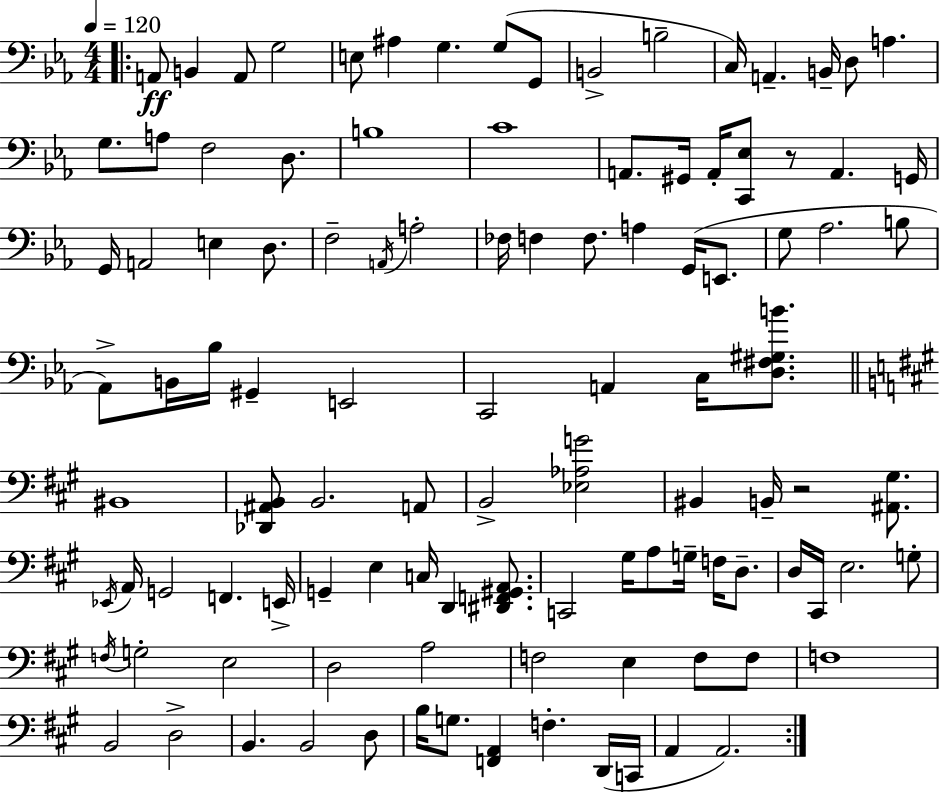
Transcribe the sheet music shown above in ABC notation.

X:1
T:
M:4/4
L:1/8
Q:1/4=120
K:Eb clef=bass
|: !ff!=A,, =B,,2 =A,, G,4 | =E, ^A,2 G,3 (G, G,, | !accent!=B,,4 !tenuto!=B,4 | C,/2) !tenuto!=A,,3 !tenuto!=B,,/2 D, =A,3 |
G,3/2 =A, F,4 D,3/2 | =B,8 | C8 | =A,,3/2 ^G,,/2 .=A,,/2 [C,,E,] z =A,,3 =G,,/2 |
G,,/2 =A,,4 =E,2 D,3/2 | !tenuto!F,4 {/=A,,/2} .=A,4 | _F,/2 =F,2 =F,3/2 =A,2 (G,,/2 =E,,3/2 | G, A,6 =B, |
!accent!A,,) =B,,/2 _B,/2 !tenuto!^G,,2 =E,,4 | C,,4 =A,,2 C,/2 [D,^F,^G,=B]3/2 ||
K:A clef=bass
^B,,8 | [_D,,^A,,B,,] B,,6 =A,, | !accent!B,,4 [_E,_A,=G]4 | ^B,,2 !tenuto!=B,,/2 z4 [^A,,G,]3/2 |
{/_E,,/2} A,,/2 =G,,4 =F,,3 !accent!=E,,/2 | !tenuto!=G,,2 E,2 =C,/2 D,,2 [^D,,=F,,^G,,A,,]3/2 | =C,,4 G,/2 A, !tenuto!=G,/2 =F,/2 !tenuto!D,3/2 | D,/2 C,,/2 E,6 .=G, |
{/=F,/2} .=G,4 E,4 | D,4 A,4 | =F,4 E,2 =F, =F, | =F,8 |
B,,4 !accent!D,4 | B,,3 B,,4 D, | B,/2 =G,3/2 [=F,,A,,]2 .=F,3 (D,,/2 =C,,/2 | A,,2 A,,6) :|